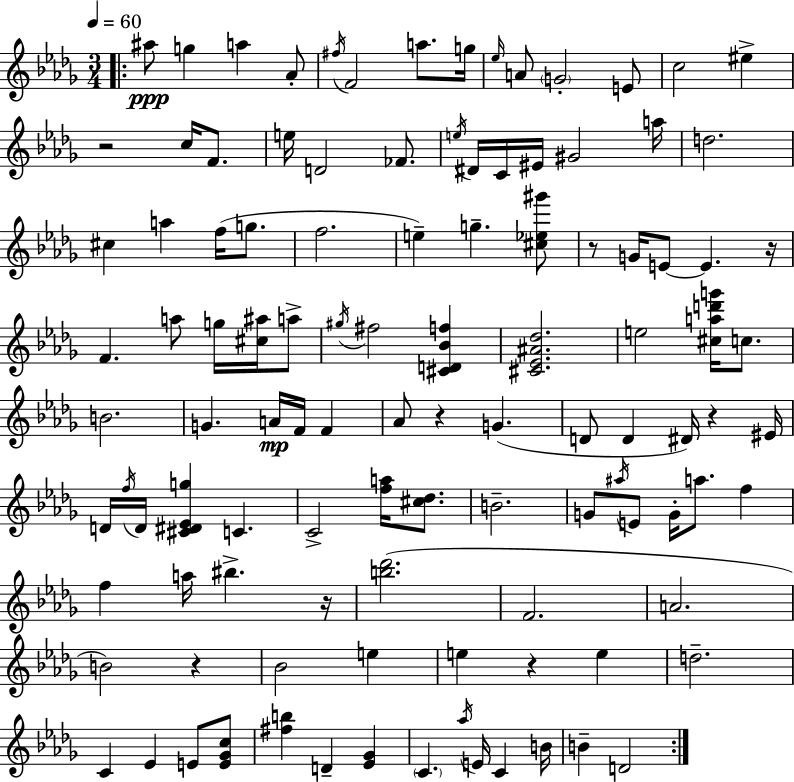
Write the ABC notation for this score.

X:1
T:
M:3/4
L:1/8
Q:1/4=60
K:Bbm
|: !ppp!^a =g2 =a2 ._A | {/^f/2} =F4 =a3/2 =g/2 | {e/2} =A .=G4 =E | c4 !accent!^e2 |
z4 c/2 F3/2 | =e/2 =D4 _F3/2 | {/=e/2} ^D/2 C/2 ^E/2 ^G4 =a/2 | =d6 |
^c2 =a2 (f/2 =g3/2 | f6 | !tenuto!=e2) !tenuto!=g3 [^c_e^g'] | z =G/2 =E- =E3 z/2 |
F3 =a =g/2 [^c^a]/2 !accent!=a | {/^g/2} ^f4 [^C=DB=f]2 | [^CE^Ad]6 | =e4 [^c=a=d'=g']/2 =c3/2 |
=B6 | =G3 !mp!=A/2 F/2 F2 | A z2 (=G3 | =D =D2 ^D/2) z2 ^E/2 |
=D/2 {/f/2} =D/2 [^C^DE=g]2 =C3 | !accent!C4 [f=a]/2 [^cd]3/2 | !tenuto!=B6 | =G {/^a/2} =E .=G/2 =a3/2 f2 |
f2 =a/2 !accent!^b3 z/2 | ([=bd']6 | F6 | =A6 |
=B4) z2 | B4 =e2 | =e2 z2 =e2 | !tenuto!=d6 |
C2 E2 =E [=EGc] | [^f=b]2 !tenuto!=D2 [EG]2 | C3 {/a/2} =E/2 C2 =B/2 | !tenuto!=B2 =D4 :|